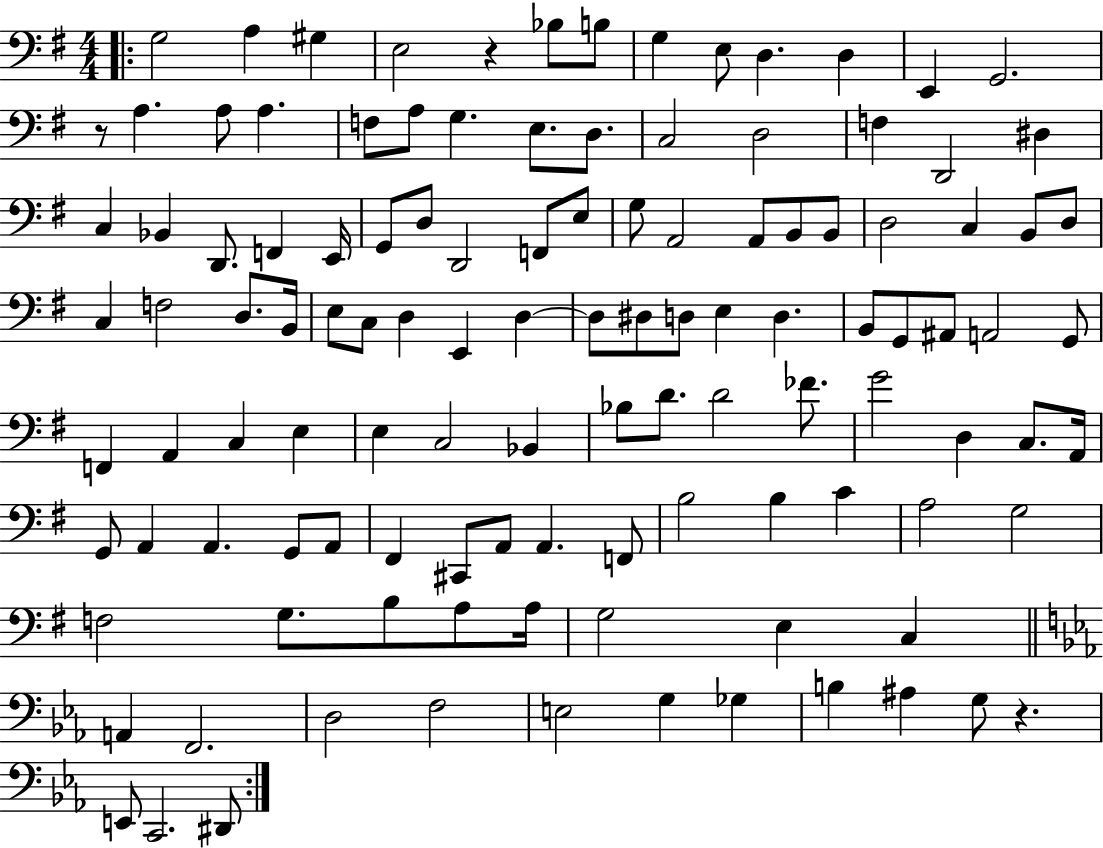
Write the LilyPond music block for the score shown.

{
  \clef bass
  \numericTimeSignature
  \time 4/4
  \key g \major
  \repeat volta 2 { \bar ".|:" g2 a4 gis4 | e2 r4 bes8 b8 | g4 e8 d4. d4 | e,4 g,2. | \break r8 a4. a8 a4. | f8 a8 g4. e8. d8. | c2 d2 | f4 d,2 dis4 | \break c4 bes,4 d,8. f,4 e,16 | g,8 d8 d,2 f,8 e8 | g8 a,2 a,8 b,8 b,8 | d2 c4 b,8 d8 | \break c4 f2 d8. b,16 | e8 c8 d4 e,4 d4~ | d8 dis8 d8 e4 d4. | b,8 g,8 ais,8 a,2 g,8 | \break f,4 a,4 c4 e4 | e4 c2 bes,4 | bes8 d'8. d'2 fes'8. | g'2 d4 c8. a,16 | \break g,8 a,4 a,4. g,8 a,8 | fis,4 cis,8 a,8 a,4. f,8 | b2 b4 c'4 | a2 g2 | \break f2 g8. b8 a8 a16 | g2 e4 c4 | \bar "||" \break \key ees \major a,4 f,2. | d2 f2 | e2 g4 ges4 | b4 ais4 g8 r4. | \break e,8 c,2. dis,8 | }
}